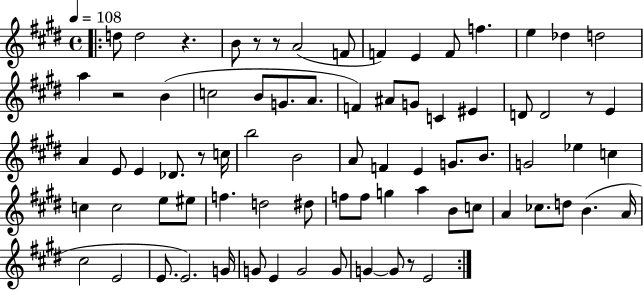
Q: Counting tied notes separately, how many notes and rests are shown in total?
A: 78